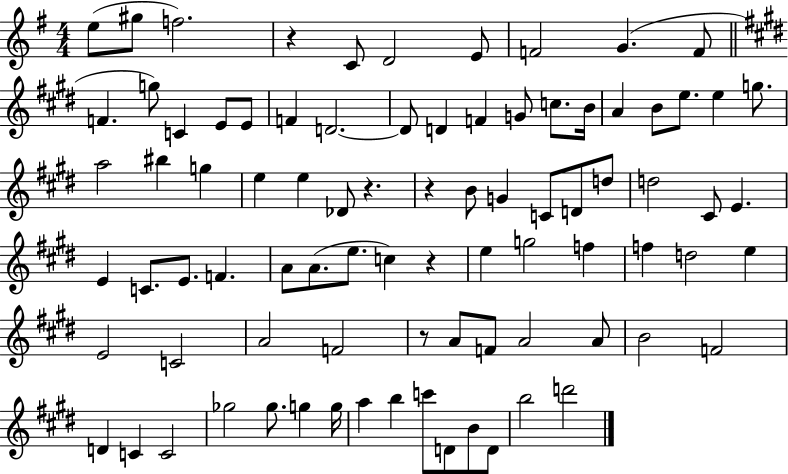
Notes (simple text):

E5/e G#5/e F5/h. R/q C4/e D4/h E4/e F4/h G4/q. F4/e F4/q. G5/e C4/q E4/e E4/e F4/q D4/h. D4/e D4/q F4/q G4/e C5/e. B4/s A4/q B4/e E5/e. E5/q G5/e. A5/h B#5/q G5/q E5/q E5/q Db4/e R/q. R/q B4/e G4/q C4/e D4/e D5/e D5/h C#4/e E4/q. E4/q C4/e. E4/e. F4/q. A4/e A4/e. E5/e. C5/q R/q E5/q G5/h F5/q F5/q D5/h E5/q E4/h C4/h A4/h F4/h R/e A4/e F4/e A4/h A4/e B4/h F4/h D4/q C4/q C4/h Gb5/h Gb5/e. G5/q G5/s A5/q B5/q C6/e D4/e B4/e D4/e B5/h D6/h